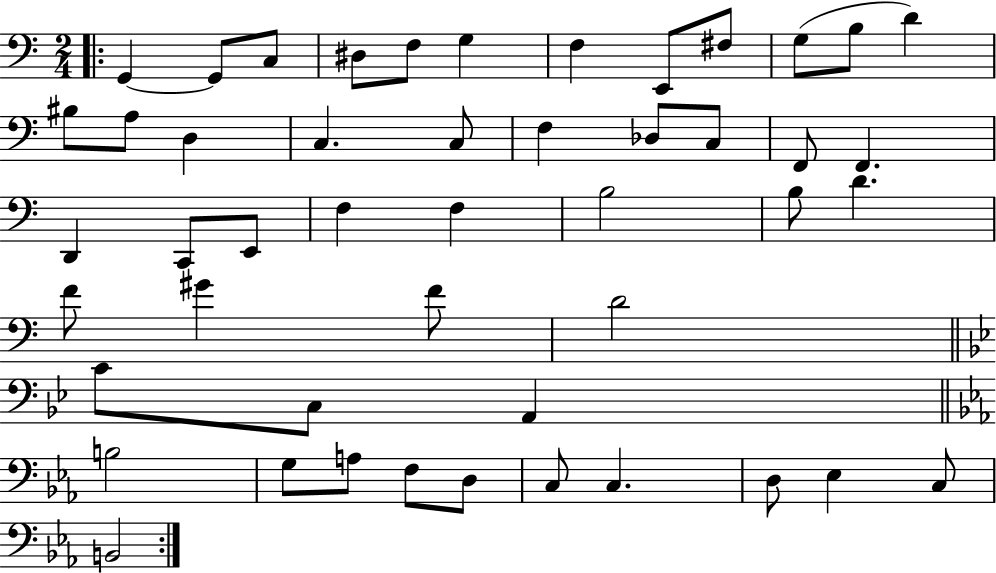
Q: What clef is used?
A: bass